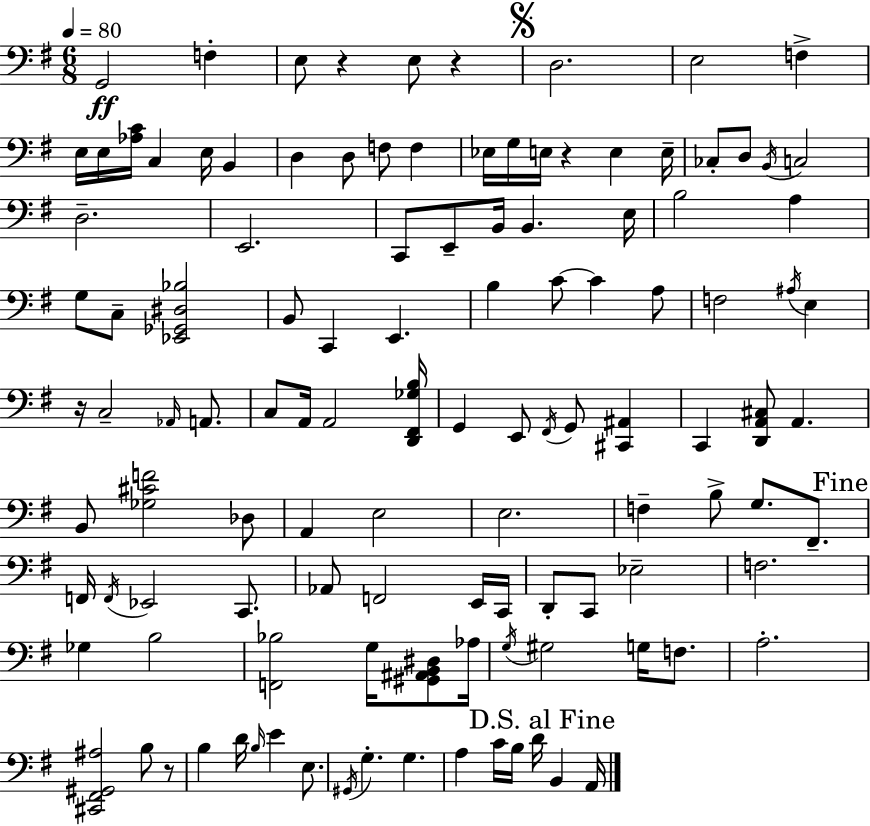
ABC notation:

X:1
T:
M:6/8
L:1/8
Q:1/4=80
K:G clef=bass
!ff!G,,4 .=F,2 | E, z2 E, z2 !segno!| D,6 | E,4 !accent!=F,2 |
E,/2 E,/2 [_A,C]/2 C,2 E,/2 B,,2 | D,2 D, =F, =F,2 | _E,/2 G,/2 =E,/2 z2 =E,2 !tenuto!=E,/2 | ._C, D, {/B,,/2} =C,4 |
!tenuto!D,6 | E,,6 | C,, !tenuto!E,, B,,/2 B,,3 E,/2 | B,4 A,2 |
G, !tenuto!C, [_E,,_G,,^D,_B,]4 | B,, C,,2 E,,3 | B,2 C- C2 A, | =F,4 {/^A,/2} E,2 |
z/2 !tenuto!C,4 {_A,,/2} =A,,3/2 | C, A,,/2 A,,4 [D,,F,,_G,B,]/2 | G,,2 E,, {/F,,/2} G,, [^C,,^A,,]2 | C,,2 [D,,A,,^C,] A,,3 |
B,, [_G,^C=F]4 _D, | A,,2 E,4 | E,6 | !tenuto!=F,2 !accent!B, G,3/2 !tenuto!^F,,3/2 "^Fine"|
=F,,/2 {/=F,,/2} _E,,4 C,,3/2 | _A,, =F,,4 E,,/2 C,,/2 | .D,, C,, !tenuto!_E,4 | =F,6 |
_G,2 B,4 | [=F,,_B,]4 G,/2 [^G,,^A,,=B,,^D,] _A,/2 | {/G,/2} ^G,4 =G,/2 =F,3/2 | .A,6 |
[^C,,F,,^G,,^A,]4 B, z | B,2 D/2 {B,/2} E2 E,3/2 | {/^G,,/2} .=G,3 =G,3 | A,2 C/2 B,/2 D/2 B,,2 A,,/2 "^D.S. al Fine"|]